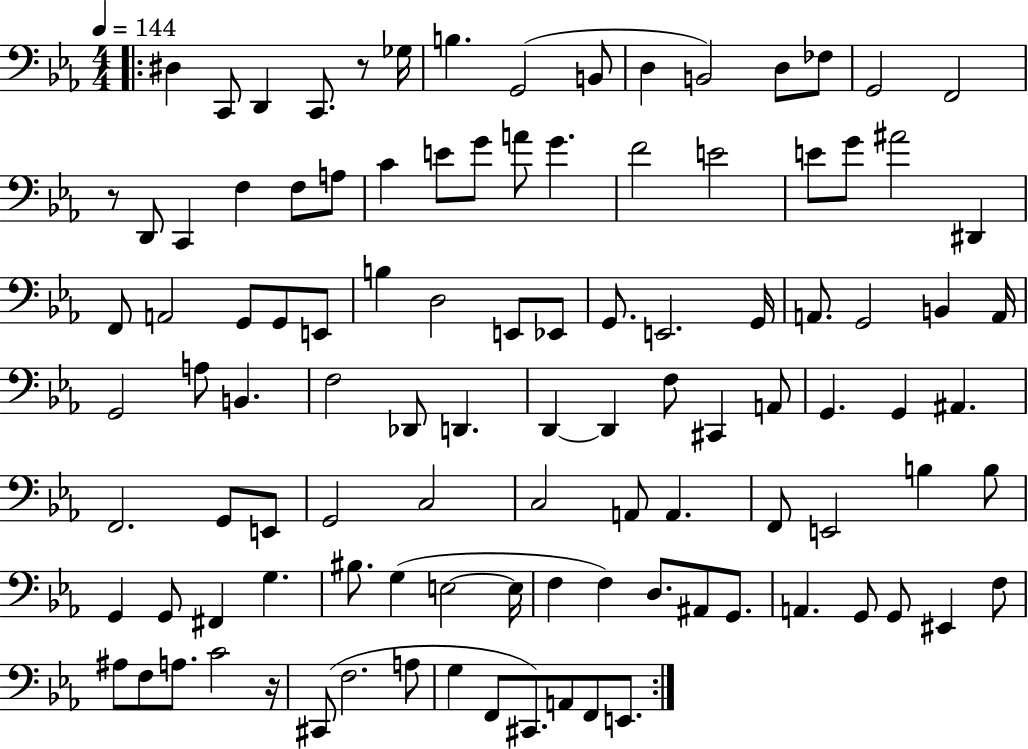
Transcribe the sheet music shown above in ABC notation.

X:1
T:
M:4/4
L:1/8
Q:1/4=144
K:Eb clef=bass
|: ^D,2 C,, =D,,2 C,,3/2 z _G,/2 | =B,3 (G,,4 =B,, | D,2 =B,,4) D, _F, | G,,4 F,,4 |
z D,, C,,2 F,2 F, =A, | C2 =E G =A G3 | F4 =E4 | =E G ^A4 ^D,,2 |
F,, =A,,4 G,, G,, =E,, | =B,2 D,4 =E,, _E,, | G,,3/2 =E,,6 G,,/2 | =A,,3/2 G,,4 =B,,2 =A,,/2 |
G,,4 =A, =B,,3 | F,4 _D,, =D,,3 | D,,2- D,,2 F, ^C,,2 =A,, | G,,3 G,,2 ^A,,3 |
F,,6 G,, =E,, | G,,4 C,4 | C,4 =A,, =A,,3 | F,, =E,,4 =B,2 =B, |
G,,2 G,, ^F,,2 G,3 | ^B,3/2 (G,2 =E,4- =E,/2 | F,2 F,2) D,3/2 ^A,, G,,3/2 | =A,,3 G,, G,, ^E,,2 F, |
^A, F, =A,3/2 C4 z/2 | (^C,, F,6 =A, | G,2 F,, ^C,,3/2) =A,, F,, =E,,3/2 :|